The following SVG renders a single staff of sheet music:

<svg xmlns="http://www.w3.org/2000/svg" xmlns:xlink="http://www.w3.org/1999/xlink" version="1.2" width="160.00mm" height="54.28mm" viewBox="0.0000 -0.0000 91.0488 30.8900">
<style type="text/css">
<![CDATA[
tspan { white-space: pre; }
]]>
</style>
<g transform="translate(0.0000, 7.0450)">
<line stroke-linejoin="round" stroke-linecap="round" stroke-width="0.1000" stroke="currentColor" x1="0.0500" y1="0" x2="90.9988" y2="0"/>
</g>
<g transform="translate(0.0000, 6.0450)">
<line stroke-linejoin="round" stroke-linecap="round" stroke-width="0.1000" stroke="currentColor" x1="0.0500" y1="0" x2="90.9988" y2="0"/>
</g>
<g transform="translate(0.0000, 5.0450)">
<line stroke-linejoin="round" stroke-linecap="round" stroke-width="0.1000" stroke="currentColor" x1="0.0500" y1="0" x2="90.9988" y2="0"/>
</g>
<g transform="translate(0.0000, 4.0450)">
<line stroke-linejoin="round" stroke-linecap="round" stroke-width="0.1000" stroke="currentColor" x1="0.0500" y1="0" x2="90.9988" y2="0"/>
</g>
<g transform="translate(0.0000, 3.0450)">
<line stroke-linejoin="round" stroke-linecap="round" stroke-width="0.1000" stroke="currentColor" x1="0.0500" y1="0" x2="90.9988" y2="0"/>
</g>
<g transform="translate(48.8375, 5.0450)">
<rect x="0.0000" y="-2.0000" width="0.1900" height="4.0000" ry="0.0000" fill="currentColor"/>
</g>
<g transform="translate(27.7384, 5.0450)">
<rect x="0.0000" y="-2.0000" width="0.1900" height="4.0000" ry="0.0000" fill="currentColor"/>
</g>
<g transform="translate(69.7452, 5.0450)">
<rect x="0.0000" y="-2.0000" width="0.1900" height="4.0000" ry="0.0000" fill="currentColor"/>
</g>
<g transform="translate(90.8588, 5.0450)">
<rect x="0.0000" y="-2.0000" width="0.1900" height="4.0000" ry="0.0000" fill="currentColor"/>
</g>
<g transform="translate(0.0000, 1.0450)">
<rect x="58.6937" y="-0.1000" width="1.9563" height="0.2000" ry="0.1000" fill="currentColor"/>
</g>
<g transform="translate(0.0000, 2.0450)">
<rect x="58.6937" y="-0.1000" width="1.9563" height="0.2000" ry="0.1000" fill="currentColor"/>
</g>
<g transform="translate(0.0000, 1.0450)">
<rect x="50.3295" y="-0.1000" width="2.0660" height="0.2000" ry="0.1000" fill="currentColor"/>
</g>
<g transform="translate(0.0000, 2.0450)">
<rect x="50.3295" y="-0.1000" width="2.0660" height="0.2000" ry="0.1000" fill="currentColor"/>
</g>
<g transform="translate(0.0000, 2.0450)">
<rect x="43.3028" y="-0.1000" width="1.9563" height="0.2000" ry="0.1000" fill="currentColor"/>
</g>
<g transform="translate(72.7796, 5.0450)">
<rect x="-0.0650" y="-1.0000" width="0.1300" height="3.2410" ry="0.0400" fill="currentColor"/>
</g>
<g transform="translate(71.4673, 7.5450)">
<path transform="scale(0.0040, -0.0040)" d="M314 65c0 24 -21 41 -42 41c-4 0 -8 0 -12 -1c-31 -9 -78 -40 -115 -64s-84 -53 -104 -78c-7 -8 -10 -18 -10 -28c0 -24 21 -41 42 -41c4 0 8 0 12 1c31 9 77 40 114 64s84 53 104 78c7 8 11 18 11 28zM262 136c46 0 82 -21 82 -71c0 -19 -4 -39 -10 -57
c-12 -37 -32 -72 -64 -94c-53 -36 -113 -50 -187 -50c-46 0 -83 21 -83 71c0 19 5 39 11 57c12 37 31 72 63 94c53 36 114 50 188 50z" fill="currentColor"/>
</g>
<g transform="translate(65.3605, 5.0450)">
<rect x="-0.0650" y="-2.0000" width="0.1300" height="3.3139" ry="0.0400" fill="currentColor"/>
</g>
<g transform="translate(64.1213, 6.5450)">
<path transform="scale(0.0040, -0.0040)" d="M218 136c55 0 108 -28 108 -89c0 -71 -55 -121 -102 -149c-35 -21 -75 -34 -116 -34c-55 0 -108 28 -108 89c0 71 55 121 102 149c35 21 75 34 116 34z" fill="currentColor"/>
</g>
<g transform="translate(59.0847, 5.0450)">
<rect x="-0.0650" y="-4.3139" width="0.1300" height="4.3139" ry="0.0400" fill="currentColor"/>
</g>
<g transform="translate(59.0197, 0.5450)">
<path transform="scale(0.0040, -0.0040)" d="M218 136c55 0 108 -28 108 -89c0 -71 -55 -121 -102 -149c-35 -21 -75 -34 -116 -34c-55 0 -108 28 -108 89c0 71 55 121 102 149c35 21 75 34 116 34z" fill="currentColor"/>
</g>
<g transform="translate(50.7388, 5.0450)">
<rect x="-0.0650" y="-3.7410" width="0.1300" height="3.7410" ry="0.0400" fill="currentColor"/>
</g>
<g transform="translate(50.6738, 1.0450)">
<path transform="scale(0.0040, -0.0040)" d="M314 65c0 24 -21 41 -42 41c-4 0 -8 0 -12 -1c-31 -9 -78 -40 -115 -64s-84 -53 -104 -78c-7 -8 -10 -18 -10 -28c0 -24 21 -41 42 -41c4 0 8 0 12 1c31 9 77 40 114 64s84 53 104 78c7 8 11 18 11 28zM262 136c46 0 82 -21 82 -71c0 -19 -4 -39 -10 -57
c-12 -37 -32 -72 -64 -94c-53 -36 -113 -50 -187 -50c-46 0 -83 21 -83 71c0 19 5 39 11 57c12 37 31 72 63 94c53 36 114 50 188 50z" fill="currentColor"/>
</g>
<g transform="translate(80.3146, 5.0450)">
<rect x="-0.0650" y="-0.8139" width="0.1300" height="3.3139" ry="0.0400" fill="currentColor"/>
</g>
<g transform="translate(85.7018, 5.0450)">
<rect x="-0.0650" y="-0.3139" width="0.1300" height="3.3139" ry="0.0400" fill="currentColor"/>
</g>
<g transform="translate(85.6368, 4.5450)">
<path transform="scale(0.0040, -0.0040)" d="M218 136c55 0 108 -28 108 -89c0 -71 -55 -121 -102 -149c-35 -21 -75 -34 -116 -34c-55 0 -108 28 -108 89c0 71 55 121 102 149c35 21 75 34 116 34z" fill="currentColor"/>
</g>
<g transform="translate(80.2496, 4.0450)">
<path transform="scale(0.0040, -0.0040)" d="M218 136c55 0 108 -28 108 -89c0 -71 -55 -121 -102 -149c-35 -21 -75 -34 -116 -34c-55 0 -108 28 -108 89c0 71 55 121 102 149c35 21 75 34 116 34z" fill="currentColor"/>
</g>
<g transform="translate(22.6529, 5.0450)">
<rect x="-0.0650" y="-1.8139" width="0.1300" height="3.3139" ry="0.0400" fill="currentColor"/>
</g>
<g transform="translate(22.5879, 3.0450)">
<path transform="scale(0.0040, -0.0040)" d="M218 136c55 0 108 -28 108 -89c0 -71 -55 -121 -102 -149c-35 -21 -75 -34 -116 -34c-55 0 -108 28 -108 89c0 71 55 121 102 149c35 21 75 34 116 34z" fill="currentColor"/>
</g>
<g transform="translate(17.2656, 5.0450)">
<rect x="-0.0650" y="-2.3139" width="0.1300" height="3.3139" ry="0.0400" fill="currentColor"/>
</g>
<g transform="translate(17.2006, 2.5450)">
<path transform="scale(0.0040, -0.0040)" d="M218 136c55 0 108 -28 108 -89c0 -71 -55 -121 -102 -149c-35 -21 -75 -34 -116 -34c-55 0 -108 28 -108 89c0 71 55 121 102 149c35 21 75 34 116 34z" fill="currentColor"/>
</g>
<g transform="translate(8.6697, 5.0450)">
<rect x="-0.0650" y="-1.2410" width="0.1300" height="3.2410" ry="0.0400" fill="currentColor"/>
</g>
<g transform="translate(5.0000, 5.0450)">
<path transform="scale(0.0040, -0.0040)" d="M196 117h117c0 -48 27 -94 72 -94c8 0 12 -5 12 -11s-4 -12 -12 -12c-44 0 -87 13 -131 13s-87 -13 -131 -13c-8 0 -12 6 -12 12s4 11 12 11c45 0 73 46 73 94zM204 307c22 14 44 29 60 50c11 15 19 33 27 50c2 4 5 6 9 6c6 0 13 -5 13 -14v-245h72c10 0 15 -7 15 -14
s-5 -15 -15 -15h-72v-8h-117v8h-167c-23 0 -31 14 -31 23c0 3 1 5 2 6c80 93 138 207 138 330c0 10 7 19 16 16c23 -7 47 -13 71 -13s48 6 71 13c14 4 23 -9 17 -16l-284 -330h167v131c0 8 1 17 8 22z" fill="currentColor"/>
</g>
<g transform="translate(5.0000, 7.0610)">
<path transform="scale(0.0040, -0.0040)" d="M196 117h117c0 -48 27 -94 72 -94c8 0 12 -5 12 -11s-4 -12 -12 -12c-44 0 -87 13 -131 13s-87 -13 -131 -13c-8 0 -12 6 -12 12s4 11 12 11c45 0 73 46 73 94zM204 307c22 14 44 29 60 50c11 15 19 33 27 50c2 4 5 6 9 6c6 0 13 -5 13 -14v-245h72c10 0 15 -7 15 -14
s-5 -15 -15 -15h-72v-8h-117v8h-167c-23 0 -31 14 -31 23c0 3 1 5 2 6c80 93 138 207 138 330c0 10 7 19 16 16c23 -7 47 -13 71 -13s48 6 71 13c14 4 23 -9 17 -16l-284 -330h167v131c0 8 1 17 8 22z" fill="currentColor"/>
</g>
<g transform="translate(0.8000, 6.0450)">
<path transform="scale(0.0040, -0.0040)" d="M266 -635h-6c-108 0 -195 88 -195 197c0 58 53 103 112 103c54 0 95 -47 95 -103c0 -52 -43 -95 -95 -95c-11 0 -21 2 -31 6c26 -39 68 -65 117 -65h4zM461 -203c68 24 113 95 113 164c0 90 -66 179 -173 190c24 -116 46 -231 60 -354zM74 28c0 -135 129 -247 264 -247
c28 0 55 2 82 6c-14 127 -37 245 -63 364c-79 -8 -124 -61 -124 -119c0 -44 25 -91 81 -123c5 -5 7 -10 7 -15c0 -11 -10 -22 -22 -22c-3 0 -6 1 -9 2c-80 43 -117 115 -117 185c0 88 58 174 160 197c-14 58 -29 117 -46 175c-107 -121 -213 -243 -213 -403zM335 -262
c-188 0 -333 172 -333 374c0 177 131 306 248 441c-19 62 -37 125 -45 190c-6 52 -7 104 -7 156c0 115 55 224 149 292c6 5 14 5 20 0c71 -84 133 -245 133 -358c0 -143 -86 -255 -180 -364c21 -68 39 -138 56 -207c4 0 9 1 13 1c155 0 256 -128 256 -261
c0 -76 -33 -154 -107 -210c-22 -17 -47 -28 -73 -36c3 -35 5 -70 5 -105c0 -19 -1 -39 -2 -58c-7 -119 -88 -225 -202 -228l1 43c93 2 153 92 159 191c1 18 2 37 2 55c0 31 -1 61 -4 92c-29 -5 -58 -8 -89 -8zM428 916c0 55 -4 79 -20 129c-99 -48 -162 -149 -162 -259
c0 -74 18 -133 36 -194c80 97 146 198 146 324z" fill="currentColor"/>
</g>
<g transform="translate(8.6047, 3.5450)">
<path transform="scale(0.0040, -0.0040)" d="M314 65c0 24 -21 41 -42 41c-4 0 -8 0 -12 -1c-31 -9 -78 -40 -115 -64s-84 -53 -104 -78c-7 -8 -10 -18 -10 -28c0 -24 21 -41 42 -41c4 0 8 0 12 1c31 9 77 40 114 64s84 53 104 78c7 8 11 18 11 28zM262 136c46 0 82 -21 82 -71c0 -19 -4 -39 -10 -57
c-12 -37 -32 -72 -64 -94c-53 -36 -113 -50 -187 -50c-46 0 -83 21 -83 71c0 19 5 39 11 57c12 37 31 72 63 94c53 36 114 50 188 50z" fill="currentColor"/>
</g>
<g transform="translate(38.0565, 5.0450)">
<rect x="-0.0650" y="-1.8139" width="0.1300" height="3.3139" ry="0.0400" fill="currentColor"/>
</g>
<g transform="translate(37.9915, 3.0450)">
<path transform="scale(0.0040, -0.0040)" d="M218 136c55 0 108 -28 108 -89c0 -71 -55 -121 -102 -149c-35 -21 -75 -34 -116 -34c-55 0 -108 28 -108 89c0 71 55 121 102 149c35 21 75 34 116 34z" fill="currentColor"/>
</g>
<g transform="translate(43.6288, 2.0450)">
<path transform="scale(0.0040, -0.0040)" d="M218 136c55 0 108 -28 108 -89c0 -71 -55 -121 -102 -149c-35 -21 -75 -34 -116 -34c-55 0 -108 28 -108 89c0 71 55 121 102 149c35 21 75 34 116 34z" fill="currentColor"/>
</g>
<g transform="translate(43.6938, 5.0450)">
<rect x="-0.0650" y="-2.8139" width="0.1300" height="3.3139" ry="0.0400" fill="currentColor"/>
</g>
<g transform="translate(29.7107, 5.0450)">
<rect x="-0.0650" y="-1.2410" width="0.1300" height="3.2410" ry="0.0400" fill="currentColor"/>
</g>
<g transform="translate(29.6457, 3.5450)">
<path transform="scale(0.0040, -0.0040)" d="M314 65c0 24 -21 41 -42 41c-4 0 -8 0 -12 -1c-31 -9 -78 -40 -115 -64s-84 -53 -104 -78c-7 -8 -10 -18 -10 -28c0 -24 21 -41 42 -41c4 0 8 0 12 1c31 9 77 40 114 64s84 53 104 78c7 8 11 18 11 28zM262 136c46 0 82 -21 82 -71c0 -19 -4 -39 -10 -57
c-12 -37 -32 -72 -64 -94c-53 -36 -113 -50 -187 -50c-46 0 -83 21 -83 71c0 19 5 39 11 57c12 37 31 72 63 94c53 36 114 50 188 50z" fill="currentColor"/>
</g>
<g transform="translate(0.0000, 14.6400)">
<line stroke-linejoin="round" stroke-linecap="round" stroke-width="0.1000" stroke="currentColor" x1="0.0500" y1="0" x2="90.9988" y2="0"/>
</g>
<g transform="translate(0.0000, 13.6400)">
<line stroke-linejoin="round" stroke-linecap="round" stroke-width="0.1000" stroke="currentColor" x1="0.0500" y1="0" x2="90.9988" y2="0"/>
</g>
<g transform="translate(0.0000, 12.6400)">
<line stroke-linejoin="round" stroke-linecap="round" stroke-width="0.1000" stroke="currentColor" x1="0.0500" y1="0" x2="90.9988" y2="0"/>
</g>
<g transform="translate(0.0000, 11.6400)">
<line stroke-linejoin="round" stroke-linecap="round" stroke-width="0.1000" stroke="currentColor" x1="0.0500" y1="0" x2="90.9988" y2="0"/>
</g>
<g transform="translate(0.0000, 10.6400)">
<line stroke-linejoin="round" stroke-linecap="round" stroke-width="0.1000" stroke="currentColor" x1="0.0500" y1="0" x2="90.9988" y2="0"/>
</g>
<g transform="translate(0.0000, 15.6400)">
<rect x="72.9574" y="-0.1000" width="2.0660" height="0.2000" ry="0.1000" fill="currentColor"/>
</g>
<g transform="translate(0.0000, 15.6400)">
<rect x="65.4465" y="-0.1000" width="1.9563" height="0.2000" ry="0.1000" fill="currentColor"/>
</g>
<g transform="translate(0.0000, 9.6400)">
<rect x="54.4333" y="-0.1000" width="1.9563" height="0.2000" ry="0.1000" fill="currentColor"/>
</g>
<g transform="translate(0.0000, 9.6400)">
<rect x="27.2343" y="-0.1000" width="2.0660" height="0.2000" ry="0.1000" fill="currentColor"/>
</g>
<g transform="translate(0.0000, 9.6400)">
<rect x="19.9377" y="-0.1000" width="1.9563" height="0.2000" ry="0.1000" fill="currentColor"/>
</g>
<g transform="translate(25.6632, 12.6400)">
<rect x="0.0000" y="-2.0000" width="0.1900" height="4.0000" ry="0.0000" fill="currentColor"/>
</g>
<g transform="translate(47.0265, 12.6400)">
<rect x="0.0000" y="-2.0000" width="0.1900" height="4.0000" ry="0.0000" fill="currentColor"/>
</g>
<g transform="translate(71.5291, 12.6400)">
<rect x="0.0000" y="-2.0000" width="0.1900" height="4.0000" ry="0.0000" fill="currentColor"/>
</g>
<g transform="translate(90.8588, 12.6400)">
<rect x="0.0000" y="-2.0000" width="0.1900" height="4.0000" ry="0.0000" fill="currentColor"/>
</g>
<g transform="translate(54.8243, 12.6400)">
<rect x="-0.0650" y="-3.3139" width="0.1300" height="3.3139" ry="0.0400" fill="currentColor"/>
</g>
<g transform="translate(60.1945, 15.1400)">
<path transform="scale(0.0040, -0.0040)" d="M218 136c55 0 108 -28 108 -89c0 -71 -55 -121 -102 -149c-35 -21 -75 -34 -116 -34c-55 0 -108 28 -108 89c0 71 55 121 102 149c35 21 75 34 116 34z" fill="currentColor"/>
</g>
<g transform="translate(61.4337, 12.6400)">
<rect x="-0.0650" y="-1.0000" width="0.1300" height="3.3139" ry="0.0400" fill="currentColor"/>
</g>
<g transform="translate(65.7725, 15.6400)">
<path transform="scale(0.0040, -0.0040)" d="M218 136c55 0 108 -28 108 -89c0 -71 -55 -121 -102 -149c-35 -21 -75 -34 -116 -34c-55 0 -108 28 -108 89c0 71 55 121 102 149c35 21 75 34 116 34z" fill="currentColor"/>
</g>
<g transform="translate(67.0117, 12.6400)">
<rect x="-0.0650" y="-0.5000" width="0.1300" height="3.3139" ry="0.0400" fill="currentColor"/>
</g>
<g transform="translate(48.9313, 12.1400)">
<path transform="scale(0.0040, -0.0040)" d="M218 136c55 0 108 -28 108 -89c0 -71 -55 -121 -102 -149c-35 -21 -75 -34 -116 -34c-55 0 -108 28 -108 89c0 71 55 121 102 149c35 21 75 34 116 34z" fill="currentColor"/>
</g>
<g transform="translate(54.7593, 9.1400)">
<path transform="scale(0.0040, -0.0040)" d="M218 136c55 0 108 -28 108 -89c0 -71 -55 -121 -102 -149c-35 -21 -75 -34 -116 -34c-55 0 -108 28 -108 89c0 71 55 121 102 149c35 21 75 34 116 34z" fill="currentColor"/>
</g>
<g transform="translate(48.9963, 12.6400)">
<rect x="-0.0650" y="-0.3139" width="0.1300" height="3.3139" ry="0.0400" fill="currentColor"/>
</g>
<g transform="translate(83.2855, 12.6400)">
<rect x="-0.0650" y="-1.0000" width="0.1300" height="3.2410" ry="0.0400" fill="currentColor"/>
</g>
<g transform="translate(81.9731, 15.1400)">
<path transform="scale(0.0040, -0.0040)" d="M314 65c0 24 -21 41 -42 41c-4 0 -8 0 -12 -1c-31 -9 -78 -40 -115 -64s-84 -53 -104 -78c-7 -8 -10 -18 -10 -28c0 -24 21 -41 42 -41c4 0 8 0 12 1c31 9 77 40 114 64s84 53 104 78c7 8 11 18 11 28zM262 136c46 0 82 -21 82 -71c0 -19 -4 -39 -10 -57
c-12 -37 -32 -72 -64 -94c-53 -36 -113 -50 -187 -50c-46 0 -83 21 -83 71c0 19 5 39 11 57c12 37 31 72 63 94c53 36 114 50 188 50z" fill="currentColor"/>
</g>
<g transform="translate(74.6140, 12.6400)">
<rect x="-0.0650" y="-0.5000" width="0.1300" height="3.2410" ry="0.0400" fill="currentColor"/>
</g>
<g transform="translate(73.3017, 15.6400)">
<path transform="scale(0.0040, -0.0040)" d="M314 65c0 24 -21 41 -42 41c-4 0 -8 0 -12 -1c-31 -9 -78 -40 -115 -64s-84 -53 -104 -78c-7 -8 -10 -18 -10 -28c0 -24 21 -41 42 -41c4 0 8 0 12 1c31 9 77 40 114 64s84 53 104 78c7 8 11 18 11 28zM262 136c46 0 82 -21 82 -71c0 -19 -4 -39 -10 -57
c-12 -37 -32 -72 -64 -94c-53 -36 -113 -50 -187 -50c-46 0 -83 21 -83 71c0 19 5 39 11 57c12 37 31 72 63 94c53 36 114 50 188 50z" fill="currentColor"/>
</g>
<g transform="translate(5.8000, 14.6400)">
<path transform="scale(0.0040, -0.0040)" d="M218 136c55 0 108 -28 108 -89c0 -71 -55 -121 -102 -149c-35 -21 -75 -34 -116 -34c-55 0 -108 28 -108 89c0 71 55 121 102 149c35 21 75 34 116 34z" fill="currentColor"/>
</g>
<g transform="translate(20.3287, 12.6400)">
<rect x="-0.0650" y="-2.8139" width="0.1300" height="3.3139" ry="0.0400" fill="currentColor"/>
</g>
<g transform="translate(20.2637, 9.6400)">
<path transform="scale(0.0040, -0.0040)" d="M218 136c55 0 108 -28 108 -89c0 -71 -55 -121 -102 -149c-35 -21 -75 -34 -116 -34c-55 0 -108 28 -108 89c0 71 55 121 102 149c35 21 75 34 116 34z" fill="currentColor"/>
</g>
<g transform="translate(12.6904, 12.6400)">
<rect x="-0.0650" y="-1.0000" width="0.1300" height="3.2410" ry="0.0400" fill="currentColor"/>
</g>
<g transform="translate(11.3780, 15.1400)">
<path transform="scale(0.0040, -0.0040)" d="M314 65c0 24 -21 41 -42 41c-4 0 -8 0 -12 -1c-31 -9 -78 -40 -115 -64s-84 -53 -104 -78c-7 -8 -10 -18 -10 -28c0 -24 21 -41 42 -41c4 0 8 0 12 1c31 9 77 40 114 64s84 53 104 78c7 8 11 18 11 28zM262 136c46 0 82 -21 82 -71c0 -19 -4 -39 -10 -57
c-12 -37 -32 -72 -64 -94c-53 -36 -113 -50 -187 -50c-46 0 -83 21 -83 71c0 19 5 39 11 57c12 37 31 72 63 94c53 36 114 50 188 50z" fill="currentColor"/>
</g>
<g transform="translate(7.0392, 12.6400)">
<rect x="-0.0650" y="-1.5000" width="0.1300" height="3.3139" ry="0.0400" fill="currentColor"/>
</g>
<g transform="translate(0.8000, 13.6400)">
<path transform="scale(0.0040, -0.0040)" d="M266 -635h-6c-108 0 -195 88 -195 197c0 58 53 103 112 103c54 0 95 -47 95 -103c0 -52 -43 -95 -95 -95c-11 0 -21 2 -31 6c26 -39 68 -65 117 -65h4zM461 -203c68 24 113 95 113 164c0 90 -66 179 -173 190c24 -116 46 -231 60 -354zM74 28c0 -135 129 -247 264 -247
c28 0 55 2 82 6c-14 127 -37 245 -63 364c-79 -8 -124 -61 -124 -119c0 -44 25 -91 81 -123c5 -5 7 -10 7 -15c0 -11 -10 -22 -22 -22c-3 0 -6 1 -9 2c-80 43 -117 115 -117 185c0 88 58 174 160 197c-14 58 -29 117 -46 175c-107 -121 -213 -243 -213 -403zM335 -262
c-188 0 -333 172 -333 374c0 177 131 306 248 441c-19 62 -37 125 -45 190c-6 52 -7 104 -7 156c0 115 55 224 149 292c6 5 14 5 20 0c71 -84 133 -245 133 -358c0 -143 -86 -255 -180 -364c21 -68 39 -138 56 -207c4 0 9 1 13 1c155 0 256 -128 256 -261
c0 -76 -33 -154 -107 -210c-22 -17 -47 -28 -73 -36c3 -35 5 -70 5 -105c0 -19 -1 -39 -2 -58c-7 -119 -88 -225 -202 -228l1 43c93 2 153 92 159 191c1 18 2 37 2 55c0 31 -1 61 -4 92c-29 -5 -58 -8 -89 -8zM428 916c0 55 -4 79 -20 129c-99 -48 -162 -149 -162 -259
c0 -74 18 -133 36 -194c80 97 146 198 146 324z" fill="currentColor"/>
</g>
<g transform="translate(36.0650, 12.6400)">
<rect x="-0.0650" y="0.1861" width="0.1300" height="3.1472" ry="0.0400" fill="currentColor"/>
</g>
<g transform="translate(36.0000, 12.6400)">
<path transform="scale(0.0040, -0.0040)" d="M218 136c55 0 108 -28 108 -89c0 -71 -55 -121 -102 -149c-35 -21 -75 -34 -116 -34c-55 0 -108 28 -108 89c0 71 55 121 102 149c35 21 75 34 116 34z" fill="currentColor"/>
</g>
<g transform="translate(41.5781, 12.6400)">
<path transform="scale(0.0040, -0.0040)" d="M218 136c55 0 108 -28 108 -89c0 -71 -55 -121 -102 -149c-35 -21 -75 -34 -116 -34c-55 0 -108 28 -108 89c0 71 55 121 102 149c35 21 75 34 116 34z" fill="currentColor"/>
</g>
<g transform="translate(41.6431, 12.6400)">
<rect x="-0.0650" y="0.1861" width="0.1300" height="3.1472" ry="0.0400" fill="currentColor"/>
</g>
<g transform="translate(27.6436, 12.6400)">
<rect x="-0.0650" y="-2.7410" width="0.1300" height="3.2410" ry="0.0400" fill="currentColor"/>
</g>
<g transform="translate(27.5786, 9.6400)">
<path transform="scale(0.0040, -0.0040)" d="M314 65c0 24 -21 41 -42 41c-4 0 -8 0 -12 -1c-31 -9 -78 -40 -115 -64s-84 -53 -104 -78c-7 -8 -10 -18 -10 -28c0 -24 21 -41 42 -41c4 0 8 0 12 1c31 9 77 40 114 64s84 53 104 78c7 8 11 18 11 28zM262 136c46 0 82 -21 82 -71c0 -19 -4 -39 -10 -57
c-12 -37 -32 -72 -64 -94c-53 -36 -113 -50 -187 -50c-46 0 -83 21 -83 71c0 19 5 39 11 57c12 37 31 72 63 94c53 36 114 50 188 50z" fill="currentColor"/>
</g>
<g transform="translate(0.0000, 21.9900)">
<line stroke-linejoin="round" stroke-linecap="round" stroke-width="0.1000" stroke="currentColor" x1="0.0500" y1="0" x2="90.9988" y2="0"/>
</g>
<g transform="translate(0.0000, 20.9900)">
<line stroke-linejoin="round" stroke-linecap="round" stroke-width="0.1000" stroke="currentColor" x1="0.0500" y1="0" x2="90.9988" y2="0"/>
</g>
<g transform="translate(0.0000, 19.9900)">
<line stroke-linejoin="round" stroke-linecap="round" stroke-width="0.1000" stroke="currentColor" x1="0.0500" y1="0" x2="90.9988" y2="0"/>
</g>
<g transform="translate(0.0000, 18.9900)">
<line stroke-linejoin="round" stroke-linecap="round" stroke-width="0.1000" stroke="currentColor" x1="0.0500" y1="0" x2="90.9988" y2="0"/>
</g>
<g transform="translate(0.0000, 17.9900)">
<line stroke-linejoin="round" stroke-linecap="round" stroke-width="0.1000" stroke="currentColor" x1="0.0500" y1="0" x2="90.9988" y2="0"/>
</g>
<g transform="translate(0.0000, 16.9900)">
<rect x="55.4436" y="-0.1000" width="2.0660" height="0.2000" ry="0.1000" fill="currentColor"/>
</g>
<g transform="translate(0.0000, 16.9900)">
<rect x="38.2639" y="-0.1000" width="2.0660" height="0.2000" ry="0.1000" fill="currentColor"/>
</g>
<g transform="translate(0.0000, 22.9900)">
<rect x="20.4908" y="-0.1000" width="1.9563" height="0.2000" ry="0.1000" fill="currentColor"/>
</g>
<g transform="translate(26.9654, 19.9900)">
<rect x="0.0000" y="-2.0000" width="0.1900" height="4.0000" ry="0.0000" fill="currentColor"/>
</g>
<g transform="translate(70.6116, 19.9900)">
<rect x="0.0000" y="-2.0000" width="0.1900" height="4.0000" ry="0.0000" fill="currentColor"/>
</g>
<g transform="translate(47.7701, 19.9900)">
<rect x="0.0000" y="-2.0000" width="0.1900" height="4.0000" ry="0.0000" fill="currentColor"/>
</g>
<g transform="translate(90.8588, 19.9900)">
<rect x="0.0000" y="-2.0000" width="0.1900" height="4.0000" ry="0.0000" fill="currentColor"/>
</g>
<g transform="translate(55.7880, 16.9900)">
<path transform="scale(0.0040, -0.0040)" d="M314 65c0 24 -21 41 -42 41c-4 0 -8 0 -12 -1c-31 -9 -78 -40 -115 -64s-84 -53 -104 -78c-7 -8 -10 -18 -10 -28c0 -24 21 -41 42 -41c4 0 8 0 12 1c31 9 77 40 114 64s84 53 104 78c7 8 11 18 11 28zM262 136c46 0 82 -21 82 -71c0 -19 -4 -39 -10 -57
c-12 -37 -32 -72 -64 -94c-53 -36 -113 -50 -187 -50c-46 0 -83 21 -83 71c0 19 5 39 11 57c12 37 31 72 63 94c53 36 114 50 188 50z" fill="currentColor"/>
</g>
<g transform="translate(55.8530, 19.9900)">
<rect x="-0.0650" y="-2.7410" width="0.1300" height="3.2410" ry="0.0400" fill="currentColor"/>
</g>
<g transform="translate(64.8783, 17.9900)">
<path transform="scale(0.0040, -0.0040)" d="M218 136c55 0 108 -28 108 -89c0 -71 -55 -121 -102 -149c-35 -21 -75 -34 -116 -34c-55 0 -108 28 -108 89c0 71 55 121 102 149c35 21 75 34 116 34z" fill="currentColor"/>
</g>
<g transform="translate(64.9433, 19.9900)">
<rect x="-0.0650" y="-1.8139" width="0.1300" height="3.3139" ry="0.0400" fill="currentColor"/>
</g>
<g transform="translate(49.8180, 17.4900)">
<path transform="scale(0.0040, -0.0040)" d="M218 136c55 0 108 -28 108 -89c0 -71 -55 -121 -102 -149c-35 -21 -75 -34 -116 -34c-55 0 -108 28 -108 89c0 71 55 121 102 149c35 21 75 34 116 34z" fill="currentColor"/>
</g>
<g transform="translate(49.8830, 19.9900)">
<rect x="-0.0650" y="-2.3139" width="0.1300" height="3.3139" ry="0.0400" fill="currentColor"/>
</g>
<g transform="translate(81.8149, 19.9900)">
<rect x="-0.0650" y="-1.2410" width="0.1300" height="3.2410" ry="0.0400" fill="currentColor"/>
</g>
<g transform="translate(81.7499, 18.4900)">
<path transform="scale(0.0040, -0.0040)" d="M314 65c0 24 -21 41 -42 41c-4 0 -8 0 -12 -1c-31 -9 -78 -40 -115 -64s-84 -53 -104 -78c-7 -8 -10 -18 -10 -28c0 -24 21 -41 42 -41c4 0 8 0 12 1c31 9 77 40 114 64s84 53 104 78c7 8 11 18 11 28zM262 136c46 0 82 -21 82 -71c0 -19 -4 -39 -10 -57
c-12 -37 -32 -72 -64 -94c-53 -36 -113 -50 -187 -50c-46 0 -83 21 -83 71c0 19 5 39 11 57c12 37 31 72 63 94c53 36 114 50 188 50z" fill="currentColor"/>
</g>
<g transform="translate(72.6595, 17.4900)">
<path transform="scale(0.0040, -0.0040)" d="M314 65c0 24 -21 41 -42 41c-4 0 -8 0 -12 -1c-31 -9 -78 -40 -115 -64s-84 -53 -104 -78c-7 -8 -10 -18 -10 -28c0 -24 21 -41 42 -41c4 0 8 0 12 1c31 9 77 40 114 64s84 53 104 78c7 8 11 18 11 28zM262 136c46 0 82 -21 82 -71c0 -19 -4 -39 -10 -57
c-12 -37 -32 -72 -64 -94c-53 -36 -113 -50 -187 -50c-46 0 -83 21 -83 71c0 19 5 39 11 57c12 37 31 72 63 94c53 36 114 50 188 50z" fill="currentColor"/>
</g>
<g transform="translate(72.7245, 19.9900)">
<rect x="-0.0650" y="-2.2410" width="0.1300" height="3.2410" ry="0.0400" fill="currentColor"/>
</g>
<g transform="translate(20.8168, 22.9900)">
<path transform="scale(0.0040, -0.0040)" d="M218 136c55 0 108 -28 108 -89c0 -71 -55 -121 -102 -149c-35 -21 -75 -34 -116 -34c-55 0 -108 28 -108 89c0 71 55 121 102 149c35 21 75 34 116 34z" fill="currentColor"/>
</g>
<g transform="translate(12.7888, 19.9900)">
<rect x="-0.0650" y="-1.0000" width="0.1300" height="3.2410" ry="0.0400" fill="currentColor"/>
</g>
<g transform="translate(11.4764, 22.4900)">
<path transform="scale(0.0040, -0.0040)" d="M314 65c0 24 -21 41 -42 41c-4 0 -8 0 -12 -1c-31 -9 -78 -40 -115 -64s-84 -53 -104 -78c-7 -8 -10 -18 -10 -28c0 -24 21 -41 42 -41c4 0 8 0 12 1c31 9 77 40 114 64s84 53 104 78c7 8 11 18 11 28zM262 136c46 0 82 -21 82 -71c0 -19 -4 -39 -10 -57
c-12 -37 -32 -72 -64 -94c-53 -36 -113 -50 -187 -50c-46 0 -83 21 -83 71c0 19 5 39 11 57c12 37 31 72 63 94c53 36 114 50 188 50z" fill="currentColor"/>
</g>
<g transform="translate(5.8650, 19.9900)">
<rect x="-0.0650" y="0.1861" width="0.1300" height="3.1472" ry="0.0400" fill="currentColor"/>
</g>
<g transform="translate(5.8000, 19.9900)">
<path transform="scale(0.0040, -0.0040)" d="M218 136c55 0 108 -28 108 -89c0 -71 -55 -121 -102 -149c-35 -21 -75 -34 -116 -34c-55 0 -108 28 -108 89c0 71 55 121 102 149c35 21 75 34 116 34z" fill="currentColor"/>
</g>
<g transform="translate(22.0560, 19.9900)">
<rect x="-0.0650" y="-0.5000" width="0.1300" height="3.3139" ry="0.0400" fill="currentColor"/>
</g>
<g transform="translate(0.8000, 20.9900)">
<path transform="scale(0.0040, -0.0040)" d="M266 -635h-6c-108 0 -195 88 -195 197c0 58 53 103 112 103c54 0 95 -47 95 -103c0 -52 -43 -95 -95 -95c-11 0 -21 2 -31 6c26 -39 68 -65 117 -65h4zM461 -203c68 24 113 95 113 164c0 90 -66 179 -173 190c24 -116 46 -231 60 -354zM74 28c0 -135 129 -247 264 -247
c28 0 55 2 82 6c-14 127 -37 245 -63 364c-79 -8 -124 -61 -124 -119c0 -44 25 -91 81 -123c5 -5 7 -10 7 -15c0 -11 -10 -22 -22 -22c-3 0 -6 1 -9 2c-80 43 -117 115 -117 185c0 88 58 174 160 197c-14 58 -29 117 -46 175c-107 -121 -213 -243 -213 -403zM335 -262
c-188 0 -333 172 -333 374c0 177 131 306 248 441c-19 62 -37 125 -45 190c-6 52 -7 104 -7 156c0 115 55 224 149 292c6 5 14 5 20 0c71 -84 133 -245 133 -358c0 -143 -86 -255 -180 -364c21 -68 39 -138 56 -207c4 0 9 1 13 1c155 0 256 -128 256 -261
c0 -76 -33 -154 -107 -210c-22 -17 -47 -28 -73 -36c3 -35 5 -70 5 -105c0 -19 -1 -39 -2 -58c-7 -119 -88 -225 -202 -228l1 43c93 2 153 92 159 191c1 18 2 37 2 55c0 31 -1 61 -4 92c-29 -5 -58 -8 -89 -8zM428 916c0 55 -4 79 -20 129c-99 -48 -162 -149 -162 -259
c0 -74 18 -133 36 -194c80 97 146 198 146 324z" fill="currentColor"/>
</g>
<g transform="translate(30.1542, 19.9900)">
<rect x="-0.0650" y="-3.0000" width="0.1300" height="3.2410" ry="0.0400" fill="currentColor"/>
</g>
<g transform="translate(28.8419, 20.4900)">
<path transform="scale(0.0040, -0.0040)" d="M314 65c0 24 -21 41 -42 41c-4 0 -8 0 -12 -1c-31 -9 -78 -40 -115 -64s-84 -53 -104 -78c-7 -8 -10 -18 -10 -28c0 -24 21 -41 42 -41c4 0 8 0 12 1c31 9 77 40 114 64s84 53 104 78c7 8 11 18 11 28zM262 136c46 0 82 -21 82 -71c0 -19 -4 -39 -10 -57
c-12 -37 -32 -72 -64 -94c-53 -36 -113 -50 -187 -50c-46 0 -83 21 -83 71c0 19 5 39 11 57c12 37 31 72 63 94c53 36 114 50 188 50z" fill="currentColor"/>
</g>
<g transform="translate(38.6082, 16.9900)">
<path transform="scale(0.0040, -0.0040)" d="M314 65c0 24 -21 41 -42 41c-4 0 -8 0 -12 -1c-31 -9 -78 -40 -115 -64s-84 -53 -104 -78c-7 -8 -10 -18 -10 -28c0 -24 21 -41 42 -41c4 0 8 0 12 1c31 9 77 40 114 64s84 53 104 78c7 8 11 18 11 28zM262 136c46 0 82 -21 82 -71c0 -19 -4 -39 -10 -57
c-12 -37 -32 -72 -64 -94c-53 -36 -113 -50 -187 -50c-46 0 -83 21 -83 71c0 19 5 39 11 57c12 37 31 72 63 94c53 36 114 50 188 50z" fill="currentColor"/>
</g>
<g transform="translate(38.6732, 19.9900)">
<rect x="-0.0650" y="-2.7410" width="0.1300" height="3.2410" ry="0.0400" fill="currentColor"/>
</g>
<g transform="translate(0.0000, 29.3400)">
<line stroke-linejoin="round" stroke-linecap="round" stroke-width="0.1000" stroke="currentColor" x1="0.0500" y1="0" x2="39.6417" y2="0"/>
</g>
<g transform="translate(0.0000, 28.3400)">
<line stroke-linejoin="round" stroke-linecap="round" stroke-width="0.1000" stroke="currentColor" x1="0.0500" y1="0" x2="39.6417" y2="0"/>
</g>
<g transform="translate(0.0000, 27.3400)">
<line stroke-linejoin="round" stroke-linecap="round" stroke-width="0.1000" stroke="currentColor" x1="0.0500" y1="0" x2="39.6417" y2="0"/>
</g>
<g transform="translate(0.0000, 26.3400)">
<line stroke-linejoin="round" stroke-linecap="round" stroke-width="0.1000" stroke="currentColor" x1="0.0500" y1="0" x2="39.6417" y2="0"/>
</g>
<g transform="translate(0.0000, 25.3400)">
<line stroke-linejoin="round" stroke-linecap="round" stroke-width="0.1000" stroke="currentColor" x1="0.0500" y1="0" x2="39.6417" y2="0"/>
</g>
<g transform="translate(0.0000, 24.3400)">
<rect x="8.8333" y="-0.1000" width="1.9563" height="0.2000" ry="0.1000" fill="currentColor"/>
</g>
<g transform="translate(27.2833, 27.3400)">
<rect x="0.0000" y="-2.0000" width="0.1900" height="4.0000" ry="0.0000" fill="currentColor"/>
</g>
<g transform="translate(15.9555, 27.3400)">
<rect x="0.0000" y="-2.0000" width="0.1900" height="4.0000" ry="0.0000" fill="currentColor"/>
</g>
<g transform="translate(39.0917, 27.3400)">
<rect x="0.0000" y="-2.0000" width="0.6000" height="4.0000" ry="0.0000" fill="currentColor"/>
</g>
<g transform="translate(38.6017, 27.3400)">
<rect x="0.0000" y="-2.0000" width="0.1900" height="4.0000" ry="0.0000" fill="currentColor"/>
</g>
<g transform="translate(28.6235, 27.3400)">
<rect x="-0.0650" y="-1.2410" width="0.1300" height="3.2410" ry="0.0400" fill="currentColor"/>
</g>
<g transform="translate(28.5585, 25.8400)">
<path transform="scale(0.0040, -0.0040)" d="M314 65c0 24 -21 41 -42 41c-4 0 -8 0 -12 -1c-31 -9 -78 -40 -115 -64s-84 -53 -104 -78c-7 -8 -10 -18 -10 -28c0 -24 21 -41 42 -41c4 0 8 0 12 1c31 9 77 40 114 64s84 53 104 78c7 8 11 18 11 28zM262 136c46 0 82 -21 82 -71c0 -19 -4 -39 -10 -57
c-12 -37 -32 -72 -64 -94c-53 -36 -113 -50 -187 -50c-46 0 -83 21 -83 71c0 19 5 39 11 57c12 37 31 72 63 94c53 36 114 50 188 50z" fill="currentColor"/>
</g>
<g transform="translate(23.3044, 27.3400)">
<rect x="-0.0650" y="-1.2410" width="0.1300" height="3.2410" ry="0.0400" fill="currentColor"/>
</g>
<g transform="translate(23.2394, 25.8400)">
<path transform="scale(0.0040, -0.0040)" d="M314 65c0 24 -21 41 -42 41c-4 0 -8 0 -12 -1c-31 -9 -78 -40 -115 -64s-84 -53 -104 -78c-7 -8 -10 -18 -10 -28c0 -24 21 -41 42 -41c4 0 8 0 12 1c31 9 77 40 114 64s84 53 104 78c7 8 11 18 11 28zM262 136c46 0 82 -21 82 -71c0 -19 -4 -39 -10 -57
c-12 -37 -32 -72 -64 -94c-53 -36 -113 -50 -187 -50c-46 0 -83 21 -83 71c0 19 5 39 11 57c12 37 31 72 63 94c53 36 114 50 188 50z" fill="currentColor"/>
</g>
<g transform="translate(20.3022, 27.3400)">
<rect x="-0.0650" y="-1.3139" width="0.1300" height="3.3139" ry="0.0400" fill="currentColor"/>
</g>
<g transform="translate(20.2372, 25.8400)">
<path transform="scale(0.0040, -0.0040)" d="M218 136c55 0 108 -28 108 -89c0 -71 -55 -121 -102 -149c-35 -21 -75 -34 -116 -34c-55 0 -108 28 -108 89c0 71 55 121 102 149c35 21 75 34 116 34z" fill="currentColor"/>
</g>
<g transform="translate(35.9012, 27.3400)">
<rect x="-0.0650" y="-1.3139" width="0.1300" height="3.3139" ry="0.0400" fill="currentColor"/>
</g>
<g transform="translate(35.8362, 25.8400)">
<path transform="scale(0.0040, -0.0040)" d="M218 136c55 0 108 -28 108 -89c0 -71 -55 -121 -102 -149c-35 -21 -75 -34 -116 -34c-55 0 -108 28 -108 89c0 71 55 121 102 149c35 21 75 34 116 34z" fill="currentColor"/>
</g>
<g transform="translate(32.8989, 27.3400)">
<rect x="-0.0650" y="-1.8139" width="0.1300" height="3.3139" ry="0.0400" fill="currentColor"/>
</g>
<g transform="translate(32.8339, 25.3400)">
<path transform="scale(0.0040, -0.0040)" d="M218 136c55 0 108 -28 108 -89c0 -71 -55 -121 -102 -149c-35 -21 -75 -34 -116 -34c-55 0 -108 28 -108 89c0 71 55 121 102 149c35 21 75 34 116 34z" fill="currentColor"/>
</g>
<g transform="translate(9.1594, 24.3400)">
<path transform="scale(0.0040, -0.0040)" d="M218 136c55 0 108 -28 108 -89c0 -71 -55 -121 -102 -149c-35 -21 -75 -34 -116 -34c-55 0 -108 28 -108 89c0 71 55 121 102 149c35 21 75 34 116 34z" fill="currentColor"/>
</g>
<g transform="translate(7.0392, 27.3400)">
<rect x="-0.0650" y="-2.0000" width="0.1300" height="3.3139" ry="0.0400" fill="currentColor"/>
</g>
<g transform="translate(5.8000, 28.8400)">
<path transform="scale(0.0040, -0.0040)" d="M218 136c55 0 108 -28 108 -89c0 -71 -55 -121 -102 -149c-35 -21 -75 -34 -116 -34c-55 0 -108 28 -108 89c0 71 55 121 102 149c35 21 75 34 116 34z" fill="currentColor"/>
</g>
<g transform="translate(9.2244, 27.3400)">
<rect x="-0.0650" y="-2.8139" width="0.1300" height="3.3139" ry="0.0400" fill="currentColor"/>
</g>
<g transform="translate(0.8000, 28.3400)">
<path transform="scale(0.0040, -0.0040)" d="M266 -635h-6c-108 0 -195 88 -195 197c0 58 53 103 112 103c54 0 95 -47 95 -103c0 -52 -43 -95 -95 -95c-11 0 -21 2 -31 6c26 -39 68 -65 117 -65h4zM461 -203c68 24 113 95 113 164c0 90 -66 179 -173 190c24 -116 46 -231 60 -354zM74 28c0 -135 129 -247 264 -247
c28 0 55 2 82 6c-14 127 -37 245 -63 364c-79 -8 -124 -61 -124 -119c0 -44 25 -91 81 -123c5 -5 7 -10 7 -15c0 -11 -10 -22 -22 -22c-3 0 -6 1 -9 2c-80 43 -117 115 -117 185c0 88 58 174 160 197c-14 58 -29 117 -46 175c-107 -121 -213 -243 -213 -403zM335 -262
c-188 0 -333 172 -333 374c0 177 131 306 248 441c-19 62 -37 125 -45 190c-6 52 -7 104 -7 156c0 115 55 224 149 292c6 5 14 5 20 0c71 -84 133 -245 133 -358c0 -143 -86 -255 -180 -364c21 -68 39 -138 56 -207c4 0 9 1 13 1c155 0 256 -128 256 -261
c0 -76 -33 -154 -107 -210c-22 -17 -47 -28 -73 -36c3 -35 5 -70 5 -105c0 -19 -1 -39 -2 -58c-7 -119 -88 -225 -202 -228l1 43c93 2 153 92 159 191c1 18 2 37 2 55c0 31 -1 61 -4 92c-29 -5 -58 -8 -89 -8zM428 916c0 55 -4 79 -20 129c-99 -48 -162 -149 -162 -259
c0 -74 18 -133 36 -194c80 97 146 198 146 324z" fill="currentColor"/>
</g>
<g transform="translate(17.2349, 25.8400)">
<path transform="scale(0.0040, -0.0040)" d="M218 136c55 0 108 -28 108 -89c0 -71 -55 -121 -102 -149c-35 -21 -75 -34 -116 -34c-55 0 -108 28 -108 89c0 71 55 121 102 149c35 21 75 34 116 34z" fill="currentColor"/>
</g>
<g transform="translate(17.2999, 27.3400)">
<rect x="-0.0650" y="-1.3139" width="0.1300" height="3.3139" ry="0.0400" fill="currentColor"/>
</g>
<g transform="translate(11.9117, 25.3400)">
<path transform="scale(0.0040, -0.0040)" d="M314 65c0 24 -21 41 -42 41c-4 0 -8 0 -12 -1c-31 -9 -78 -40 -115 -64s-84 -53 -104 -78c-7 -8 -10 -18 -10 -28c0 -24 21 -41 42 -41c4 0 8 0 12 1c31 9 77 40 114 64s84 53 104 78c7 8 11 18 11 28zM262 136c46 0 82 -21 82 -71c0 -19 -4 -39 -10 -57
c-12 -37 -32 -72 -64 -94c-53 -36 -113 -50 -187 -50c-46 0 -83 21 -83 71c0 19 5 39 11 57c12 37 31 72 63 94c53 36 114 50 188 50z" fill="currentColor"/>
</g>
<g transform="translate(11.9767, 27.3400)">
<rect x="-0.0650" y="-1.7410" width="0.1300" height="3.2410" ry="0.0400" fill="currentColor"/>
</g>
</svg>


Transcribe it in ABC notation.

X:1
T:
M:4/4
L:1/8
K:C
e4 g2 f2 | e4 f2 a2 | c'4 d'2 F2 | D4 d2 c2 |
E2 D4 a2 | a4 B2 B2 | c2 b2 D2 C2 | C4 D4 |
B2 D4 C2 | A4 a4 | g2 a4 f2 | g4 e4 |
F2 a2 f4 | e2 e2 e4 | e4 f2 e2 |]